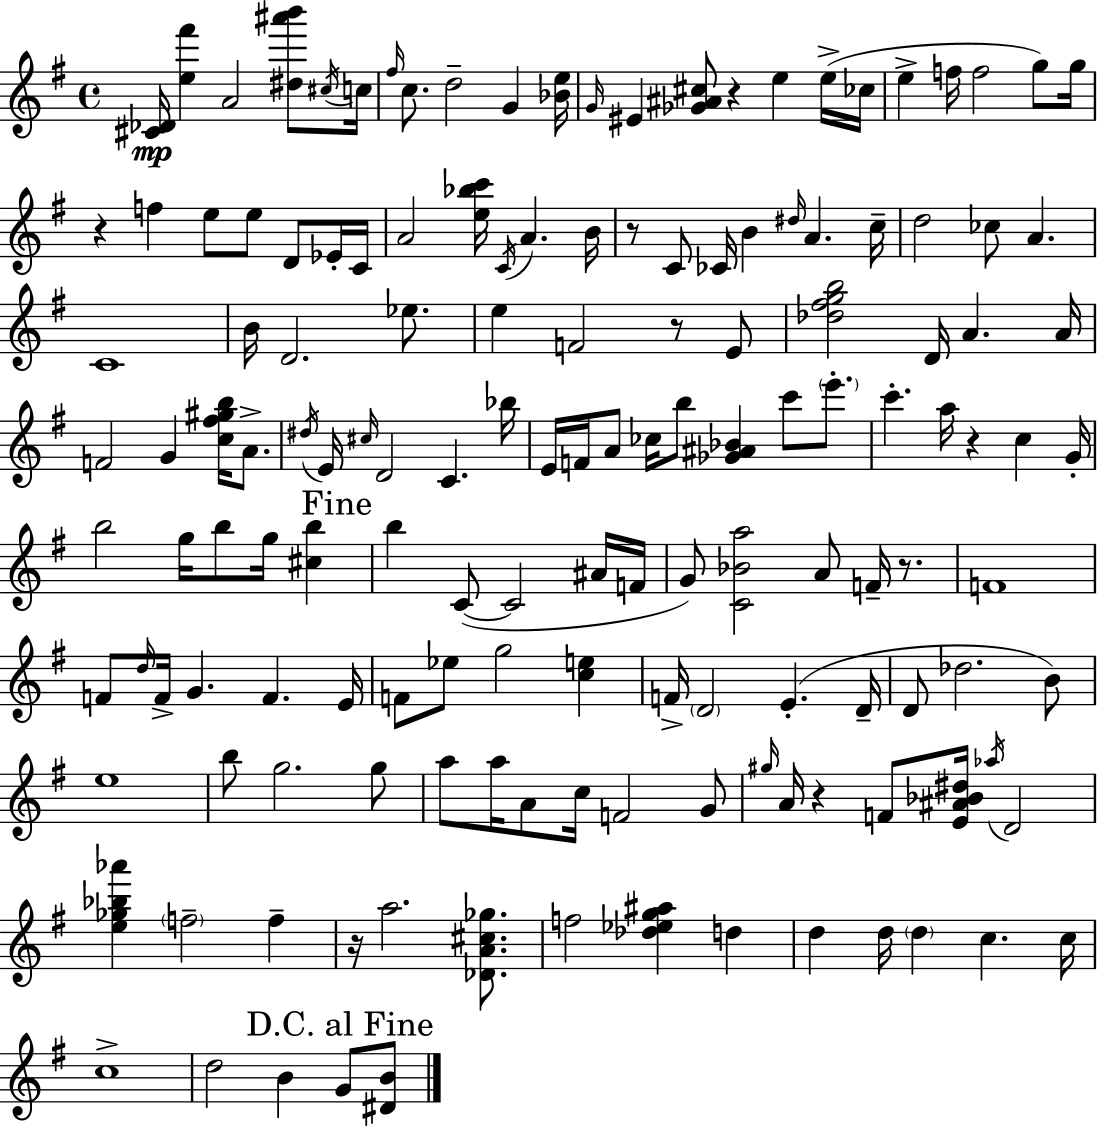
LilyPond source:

{
  \clef treble
  \time 4/4
  \defaultTimeSignature
  \key g \major
  <cis' des'>16\mp <e'' fis'''>4 a'2 <dis'' ais''' b'''>8 \acciaccatura { cis''16 } c''16 | \grace { fis''16 } c''8. d''2-- g'4 <bes' e''>16 | \grace { g'16 } eis'4 <ges' ais' cis''>8 r4 e''4 e''16->( ces''16 | e''4-> f''16 f''2 g''8) g''16 | \break r4 f''4 e''8 e''8 d'8 ees'16-. c'16 | a'2 <e'' bes'' c'''>16 \acciaccatura { c'16 } a'4. b'16 | r8 c'8 ces'16 b'4 \grace { dis''16 } a'4. c''16-- | d''2 ces''8 a'4. | \break c'1 | b'16 d'2. ees''8. | e''4 f'2 r8 e'8 | <des'' fis'' g'' b''>2 d'16 a'4. a'16 | \break f'2 g'4 <c'' fis'' gis'' b''>16 a'8.-> | \acciaccatura { dis''16 } e'16 \grace { cis''16 } d'2 c'4. bes''16 | e'16 f'16 a'8 ces''16 b''8 <ges' ais' bes'>4 c'''8 \parenthesize e'''8.-. | c'''4.-. a''16 r4 c''4 g'16-. | \break b''2 g''16 b''8 g''16 <cis'' b''>4 | \once \override Score.RehearsalMark.break-visibility = #begin-of-line-invisible \once \override Score.RehearsalMark.self-alignment-X = #RIGHT \mark "Fine" b''4 c'8~( c'2 ais'16 f'16 | g'8) <c' bes' a''>2 a'8 f'16-- r8. | f'1 | \break f'8 \grace { d''16 } f'16-> g'4. f'4. e'16 | f'8 ees''8 g''2 <c'' e''>4 | f'16-> \parenthesize d'2 e'4.-.( d'16-- | d'8 des''2. b'8) | \break e''1 | b''8 g''2. g''8 | a''8 a''16 a'8 c''16 f'2 g'8 | \grace { gis''16 } a'16 r4 f'8 <e' ais' bes' dis''>16 \acciaccatura { aes''16 } d'2 | \break <e'' ges'' bes'' aes'''>4 \parenthesize f''2-- f''4-- | r16 a''2. <des' a' cis'' ges''>8. | f''2 <des'' ees'' g'' ais''>4 d''4 | d''4 d''16 \parenthesize d''4 c''4. c''16 | \break c''1-> | d''2 b'4 g'8 <dis' b'>8 | \once \override Score.RehearsalMark.break-visibility = #begin-of-line-invisible \once \override Score.RehearsalMark.self-alignment-X = #RIGHT \mark "D.C. al Fine" \bar "|."
}